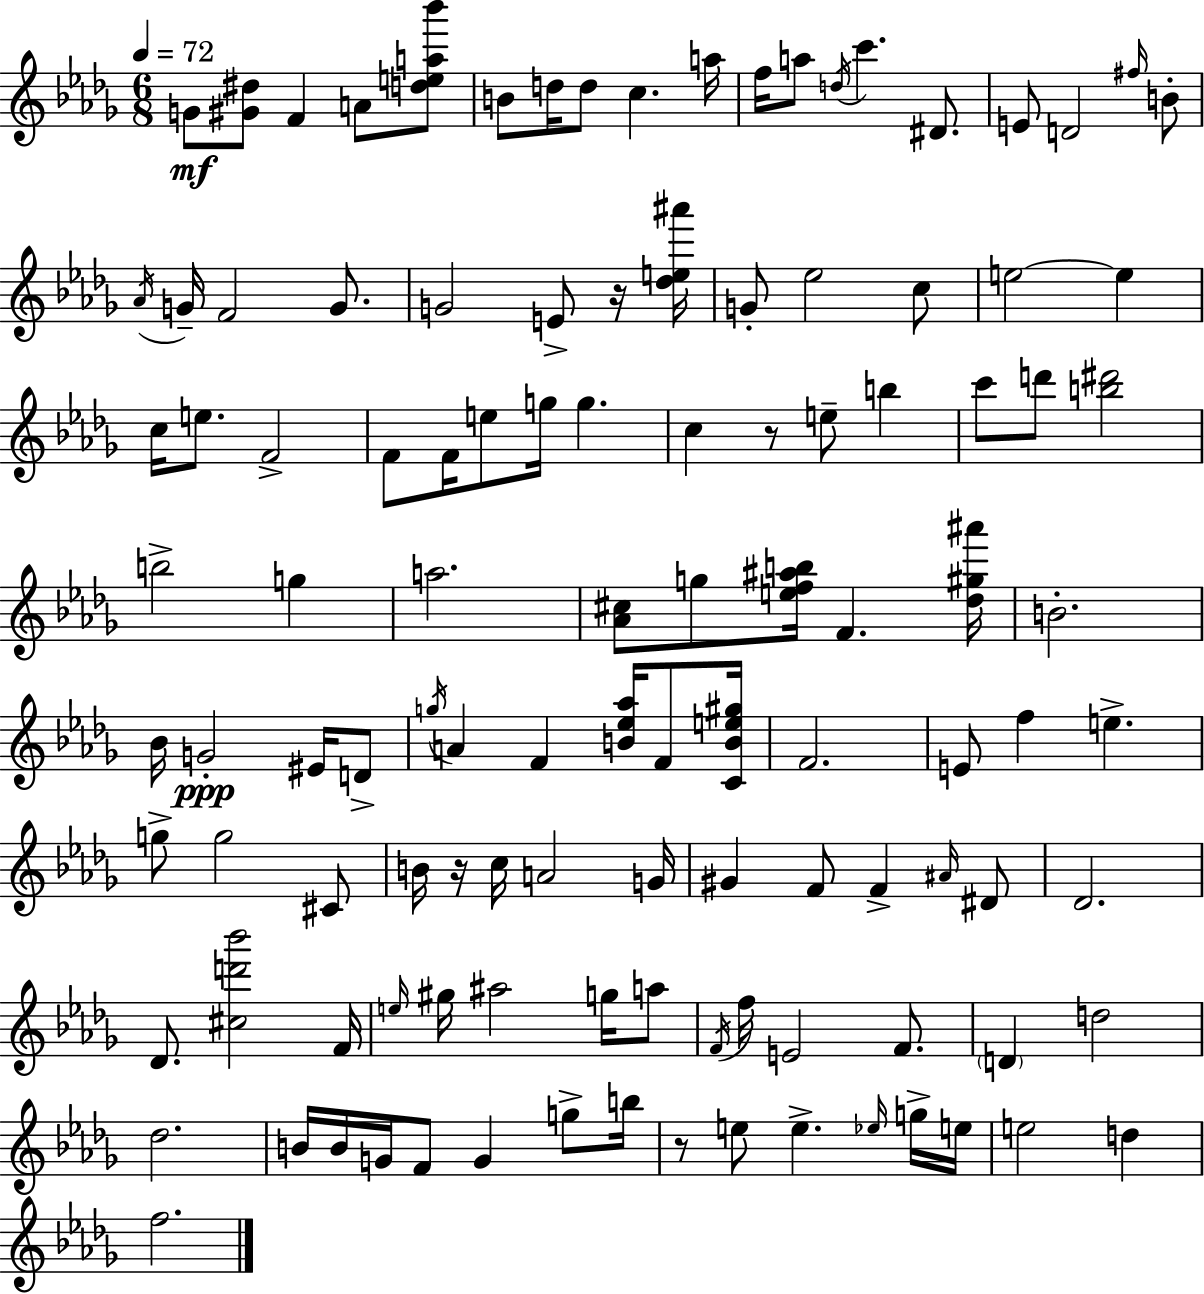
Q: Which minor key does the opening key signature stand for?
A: Bb minor